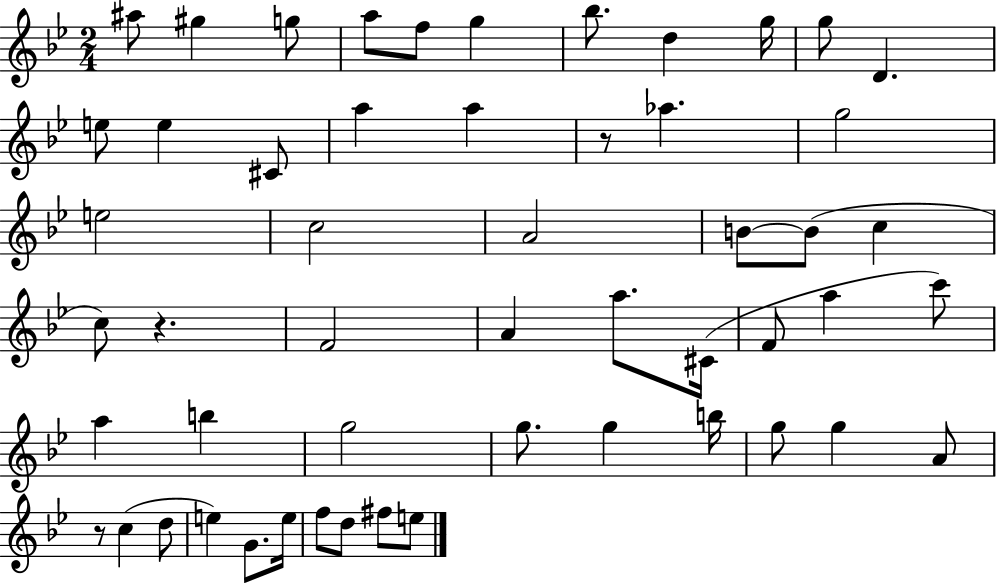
X:1
T:
M:2/4
L:1/8
K:Bb
^a ^g2 =g | a f g2 | b3/2 d2 g/2 | g D3 |
=e =e2 ^C | a2 a2 | z _a3 | g4 |
=e4 | c4 | A4 | =B- (=B c2 |
c) z3 | F4 | A2 a3/2 (^C/2 | F a2 c') |
a2 =b2 | g4 | g3/2 g2 =b/2 | g g2 A |
z (c2 d | =e2) G3/2 =e/2 | f d ^f =e |]